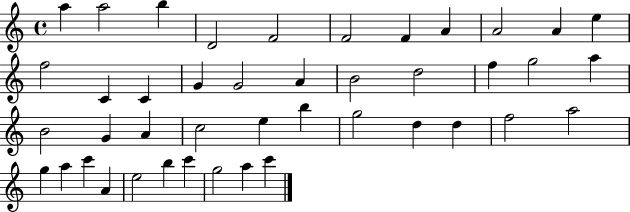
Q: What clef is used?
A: treble